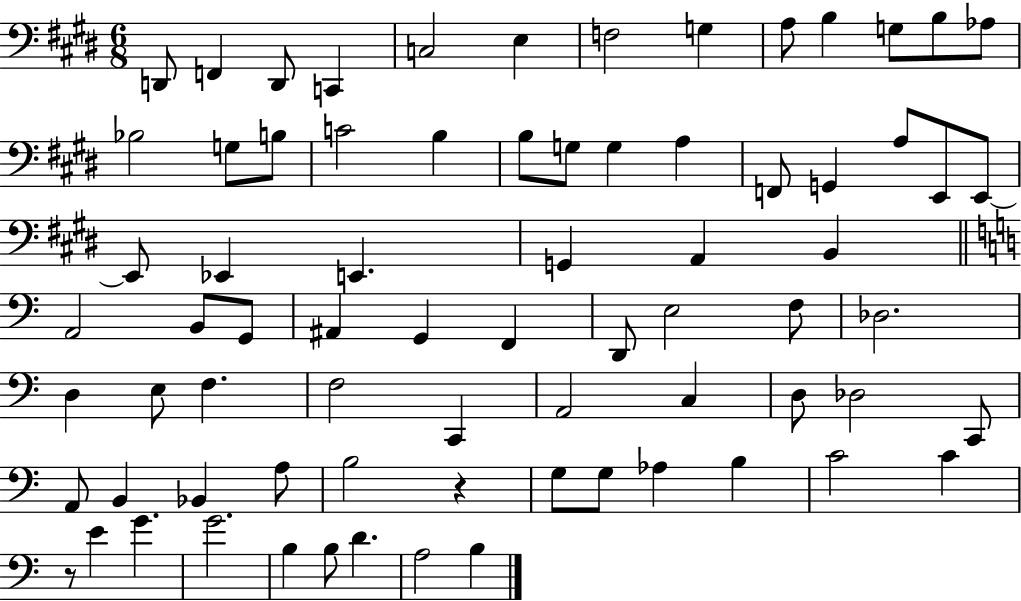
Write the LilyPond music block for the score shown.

{
  \clef bass
  \numericTimeSignature
  \time 6/8
  \key e \major
  d,8 f,4 d,8 c,4 | c2 e4 | f2 g4 | a8 b4 g8 b8 aes8 | \break bes2 g8 b8 | c'2 b4 | b8 g8 g4 a4 | f,8 g,4 a8 e,8 e,8~ | \break e,8 ees,4 e,4. | g,4 a,4 b,4 | \bar "||" \break \key a \minor a,2 b,8 g,8 | ais,4 g,4 f,4 | d,8 e2 f8 | des2. | \break d4 e8 f4. | f2 c,4 | a,2 c4 | d8 des2 c,8 | \break a,8 b,4 bes,4 a8 | b2 r4 | g8 g8 aes4 b4 | c'2 c'4 | \break r8 e'4 g'4. | g'2. | b4 b8 d'4. | a2 b4 | \break \bar "|."
}